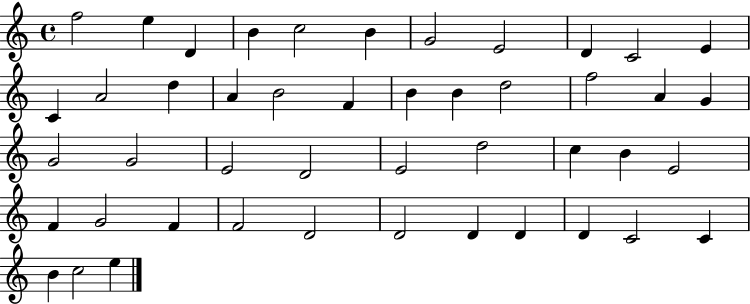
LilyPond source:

{
  \clef treble
  \time 4/4
  \defaultTimeSignature
  \key c \major
  f''2 e''4 d'4 | b'4 c''2 b'4 | g'2 e'2 | d'4 c'2 e'4 | \break c'4 a'2 d''4 | a'4 b'2 f'4 | b'4 b'4 d''2 | f''2 a'4 g'4 | \break g'2 g'2 | e'2 d'2 | e'2 d''2 | c''4 b'4 e'2 | \break f'4 g'2 f'4 | f'2 d'2 | d'2 d'4 d'4 | d'4 c'2 c'4 | \break b'4 c''2 e''4 | \bar "|."
}